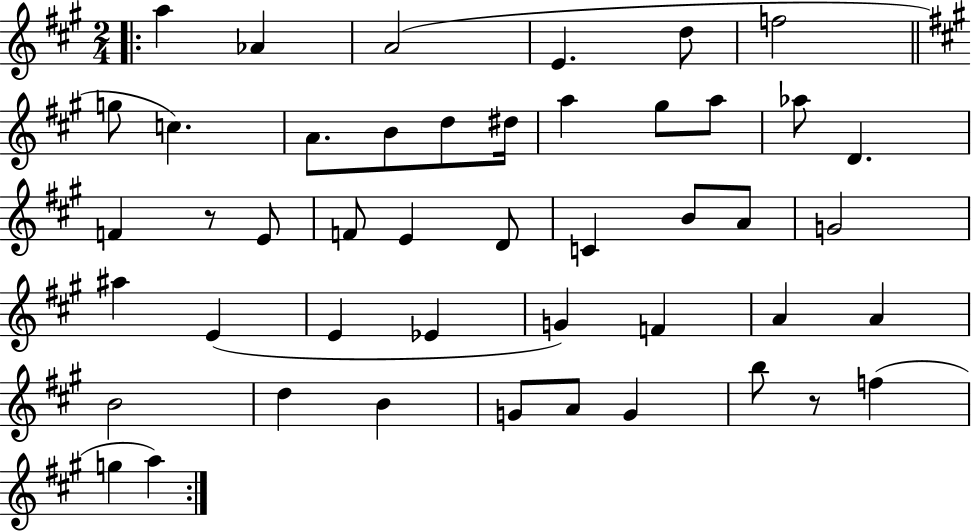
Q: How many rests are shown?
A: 2